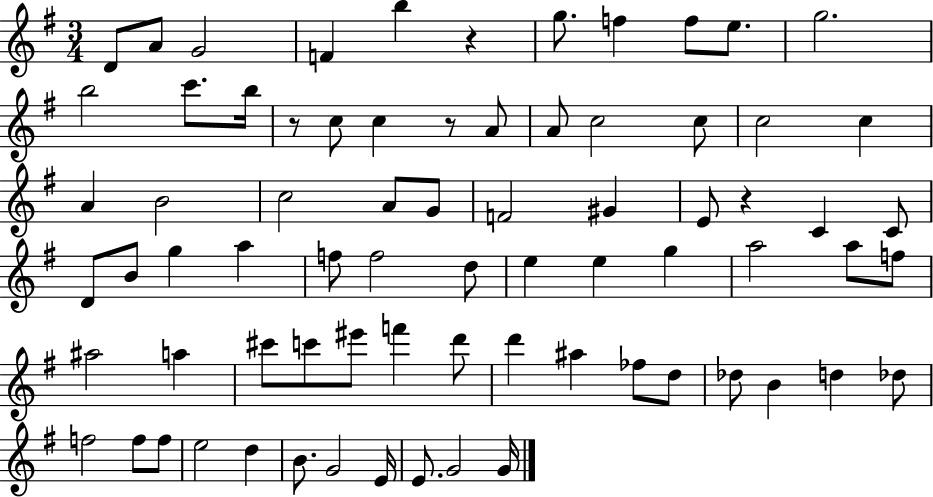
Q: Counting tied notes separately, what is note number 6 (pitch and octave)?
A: G5